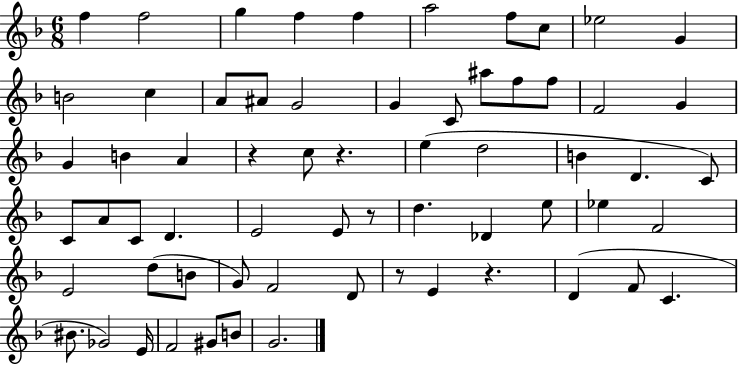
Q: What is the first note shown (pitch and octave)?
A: F5